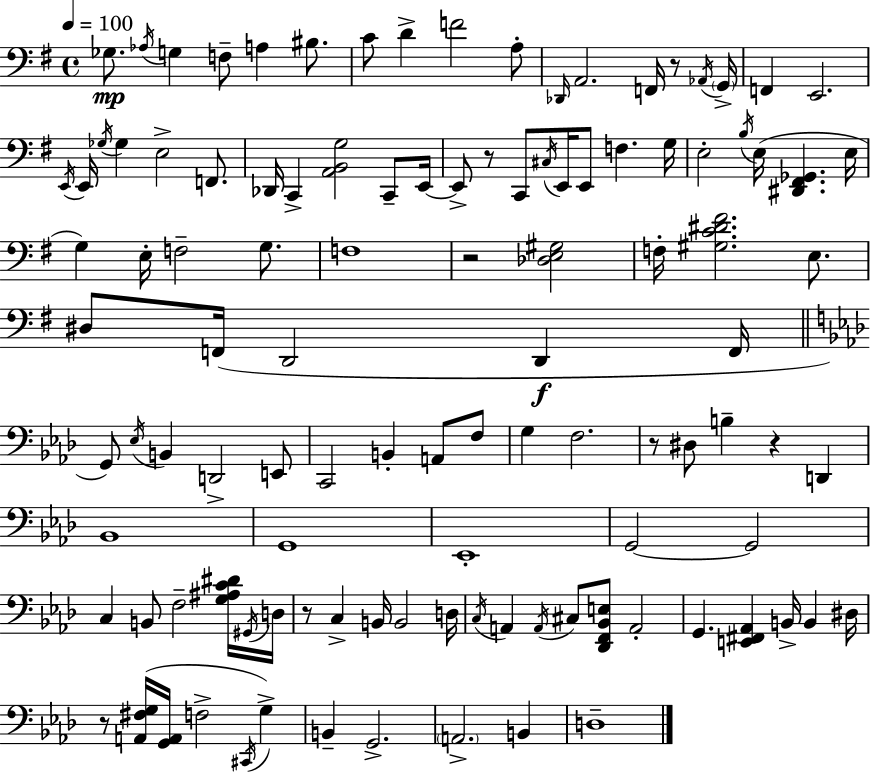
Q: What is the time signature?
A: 4/4